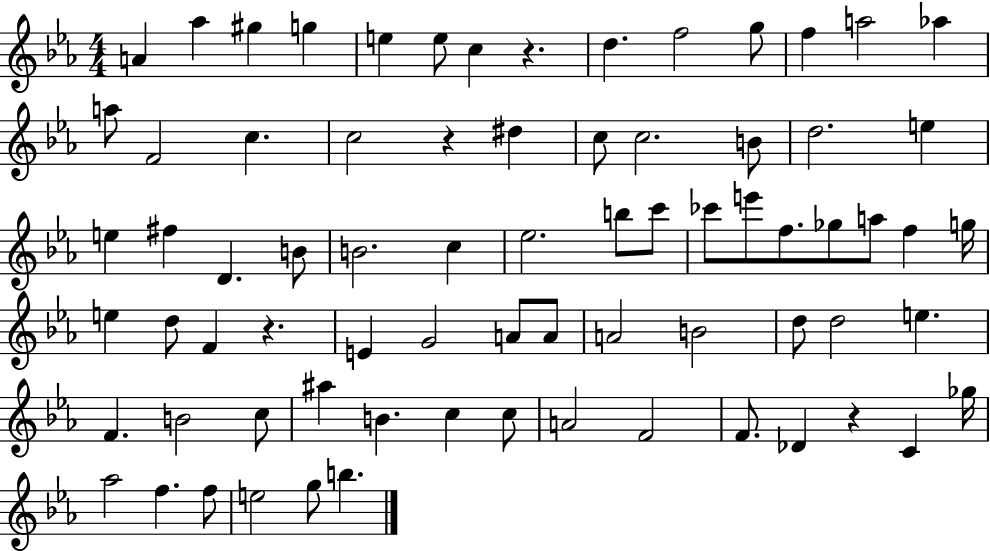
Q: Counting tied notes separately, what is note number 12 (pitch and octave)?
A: A5